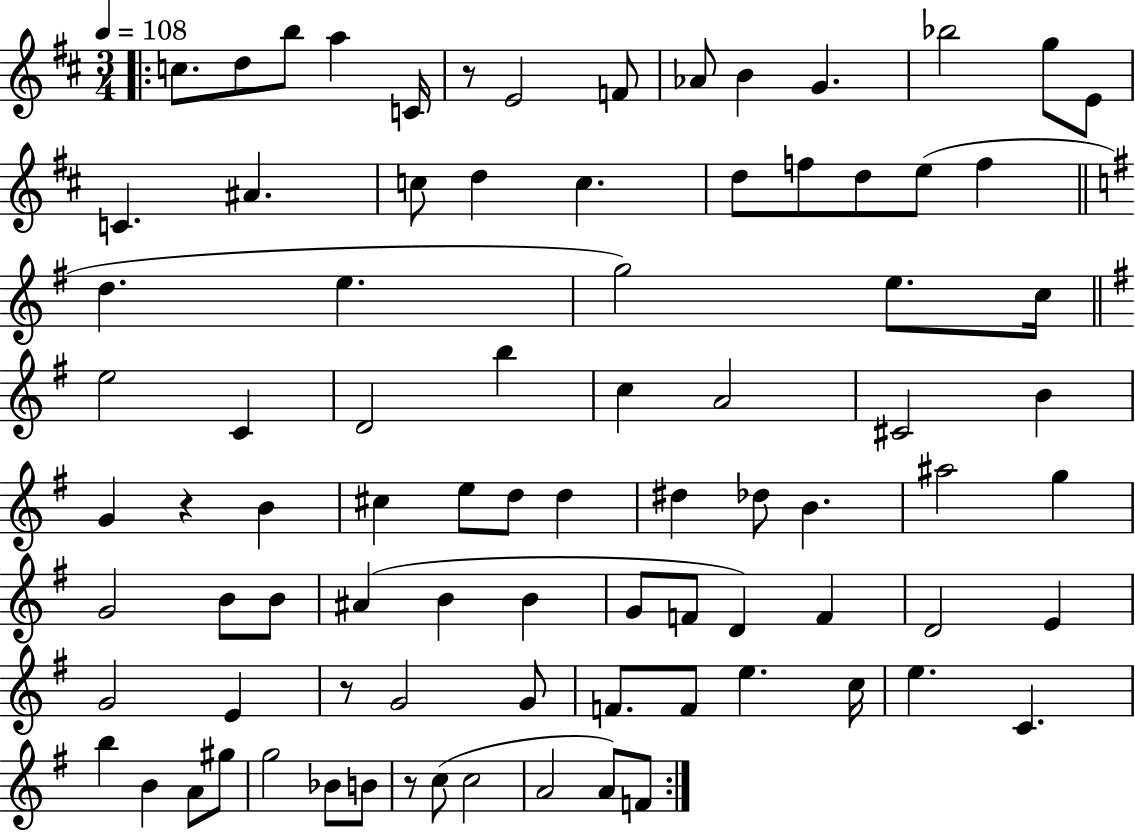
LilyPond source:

{
  \clef treble
  \numericTimeSignature
  \time 3/4
  \key d \major
  \tempo 4 = 108
  \repeat volta 2 { \bar ".|:" c''8. d''8 b''8 a''4 c'16 | r8 e'2 f'8 | aes'8 b'4 g'4. | bes''2 g''8 e'8 | \break c'4. ais'4. | c''8 d''4 c''4. | d''8 f''8 d''8 e''8( f''4 | \bar "||" \break \key g \major d''4. e''4. | g''2) e''8. c''16 | \bar "||" \break \key g \major e''2 c'4 | d'2 b''4 | c''4 a'2 | cis'2 b'4 | \break g'4 r4 b'4 | cis''4 e''8 d''8 d''4 | dis''4 des''8 b'4. | ais''2 g''4 | \break g'2 b'8 b'8 | ais'4( b'4 b'4 | g'8 f'8 d'4) f'4 | d'2 e'4 | \break g'2 e'4 | r8 g'2 g'8 | f'8. f'8 e''4. c''16 | e''4. c'4. | \break b''4 b'4 a'8 gis''8 | g''2 bes'8 b'8 | r8 c''8( c''2 | a'2 a'8) f'8 | \break }
}